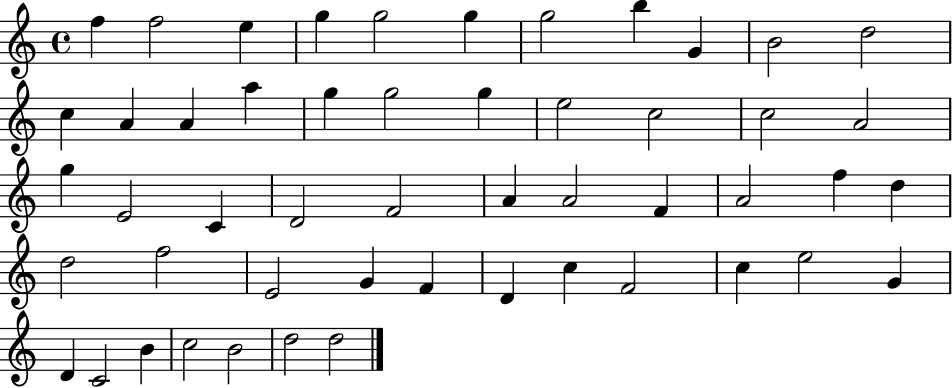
F5/q F5/h E5/q G5/q G5/h G5/q G5/h B5/q G4/q B4/h D5/h C5/q A4/q A4/q A5/q G5/q G5/h G5/q E5/h C5/h C5/h A4/h G5/q E4/h C4/q D4/h F4/h A4/q A4/h F4/q A4/h F5/q D5/q D5/h F5/h E4/h G4/q F4/q D4/q C5/q F4/h C5/q E5/h G4/q D4/q C4/h B4/q C5/h B4/h D5/h D5/h